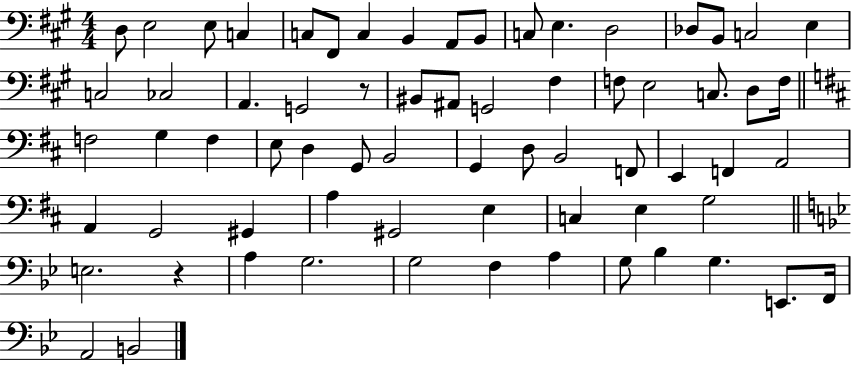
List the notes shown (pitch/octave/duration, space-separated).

D3/e E3/h E3/e C3/q C3/e F#2/e C3/q B2/q A2/e B2/e C3/e E3/q. D3/h Db3/e B2/e C3/h E3/q C3/h Cb3/h A2/q. G2/h R/e B#2/e A#2/e G2/h F#3/q F3/e E3/h C3/e. D3/e F3/s F3/h G3/q F3/q E3/e D3/q G2/e B2/h G2/q D3/e B2/h F2/e E2/q F2/q A2/h A2/q G2/h G#2/q A3/q G#2/h E3/q C3/q E3/q G3/h E3/h. R/q A3/q G3/h. G3/h F3/q A3/q G3/e Bb3/q G3/q. E2/e. F2/s A2/h B2/h